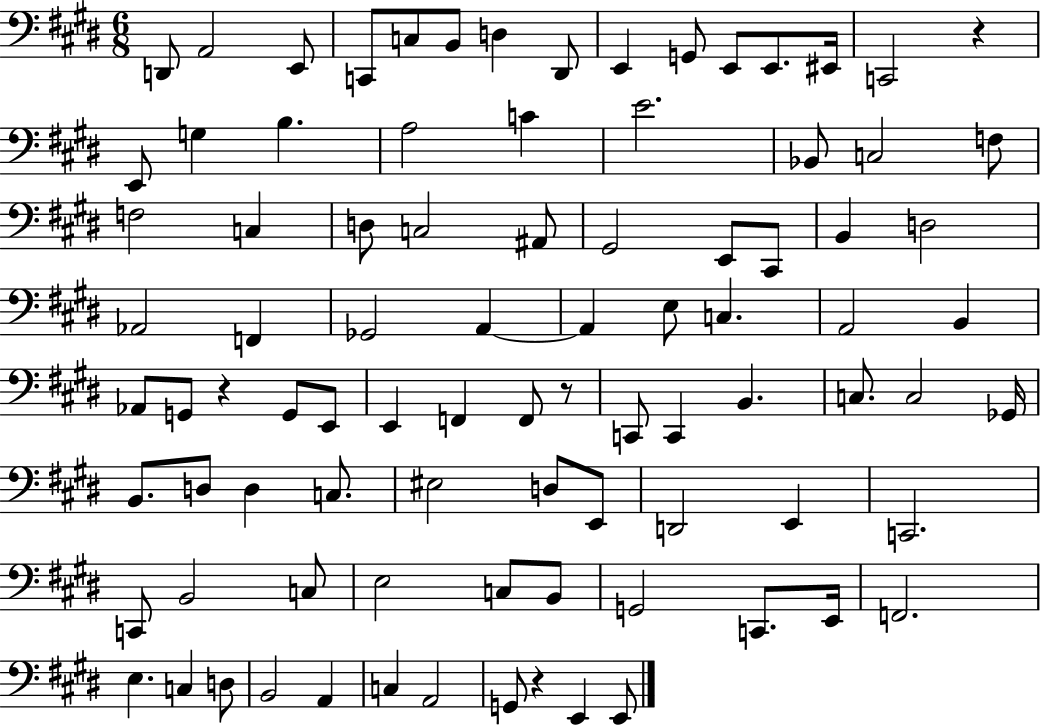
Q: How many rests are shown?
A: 4